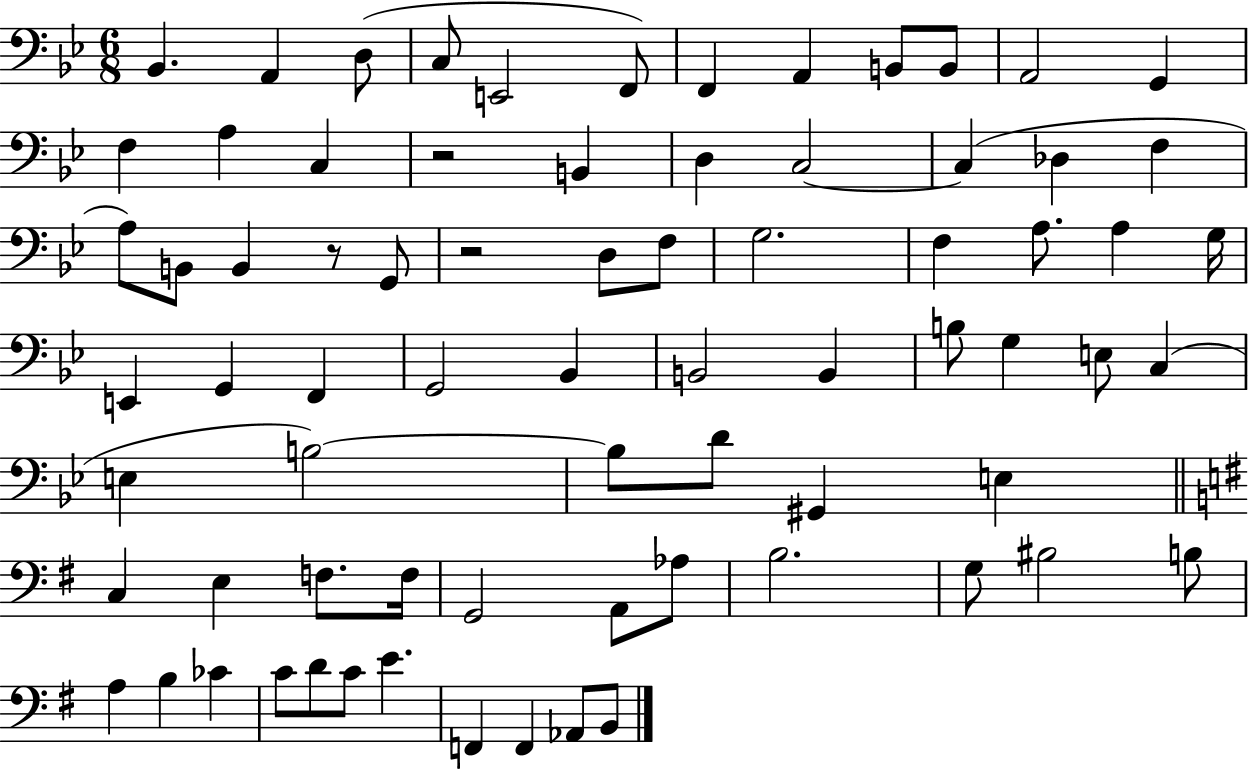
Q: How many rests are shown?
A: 3